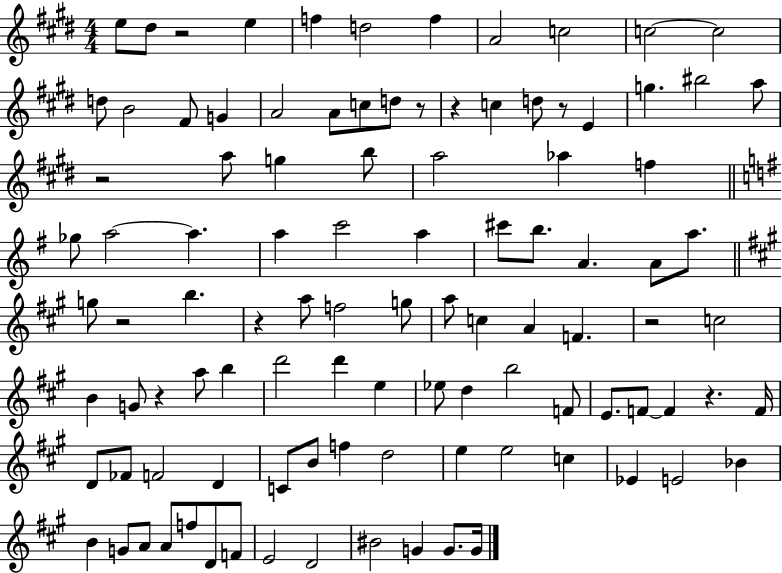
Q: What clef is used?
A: treble